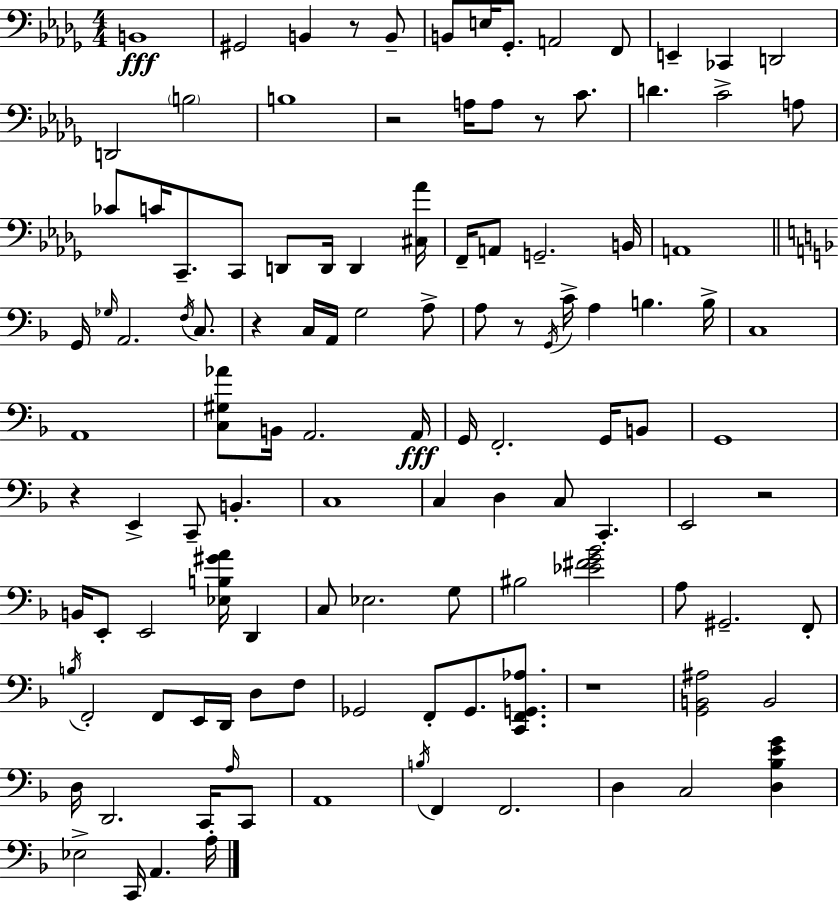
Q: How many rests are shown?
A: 8